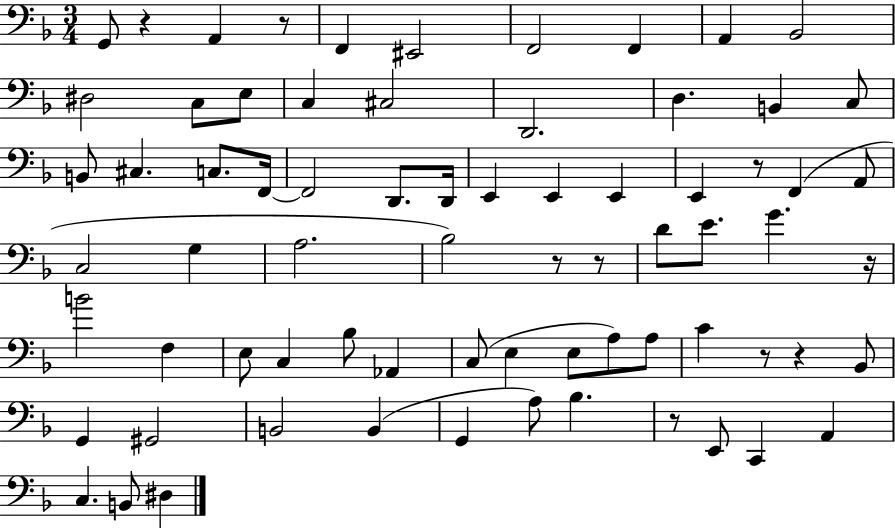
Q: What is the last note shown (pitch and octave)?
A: D#3